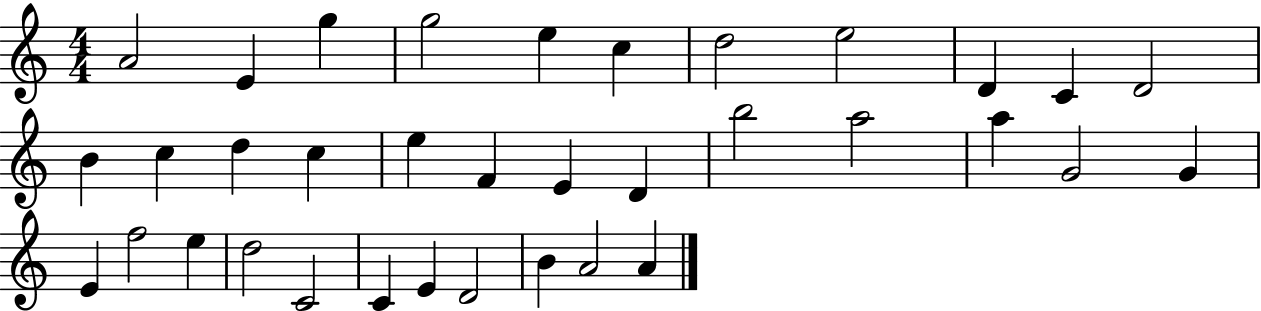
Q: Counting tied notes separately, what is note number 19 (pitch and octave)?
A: D4